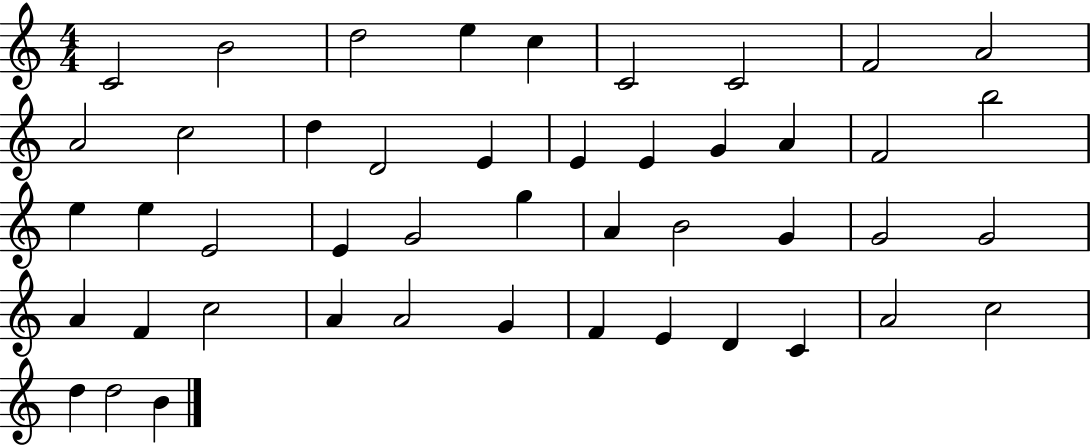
{
  \clef treble
  \numericTimeSignature
  \time 4/4
  \key c \major
  c'2 b'2 | d''2 e''4 c''4 | c'2 c'2 | f'2 a'2 | \break a'2 c''2 | d''4 d'2 e'4 | e'4 e'4 g'4 a'4 | f'2 b''2 | \break e''4 e''4 e'2 | e'4 g'2 g''4 | a'4 b'2 g'4 | g'2 g'2 | \break a'4 f'4 c''2 | a'4 a'2 g'4 | f'4 e'4 d'4 c'4 | a'2 c''2 | \break d''4 d''2 b'4 | \bar "|."
}